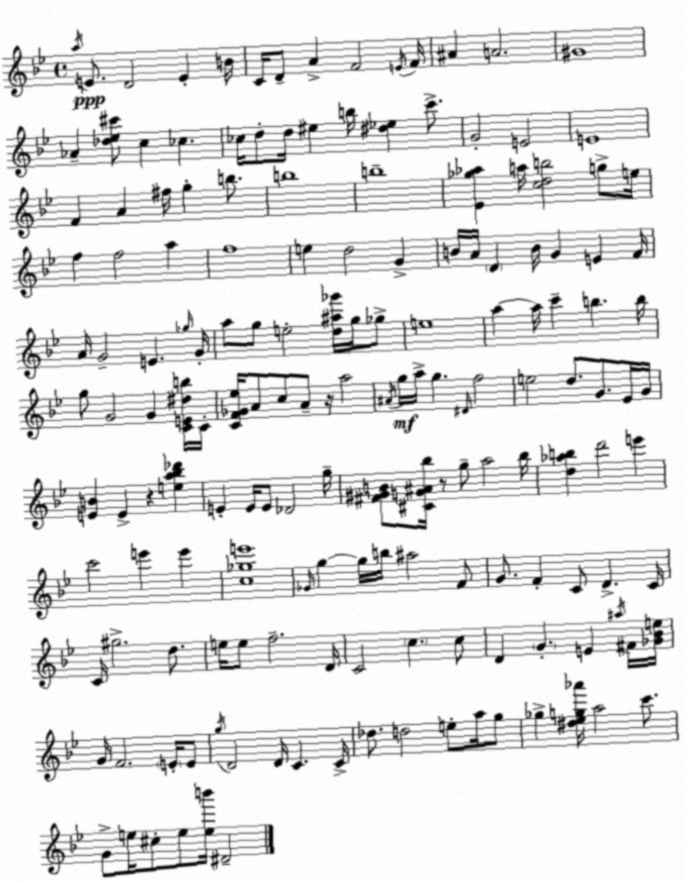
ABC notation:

X:1
T:
M:C
L:1/8
K:Gm
{/a/2} !ppp!=E3/2 D4 .=E2 =B/2 | C/2 !tenuto!D !accent!A2 F4 {/=E/2} F/2 | ^A2 =A6 | ^G8 |
!tenuto!_A2 [_de^c'] =c2 _c3 | _c/2 .d d/2 ^e2 =b/2 [^d_e]2 !accent!=c'3/2 | .G4 =E4 | =E8 |
F2 A2 ^f/2 .g2 =b3/2 | =b8 | !tenuto!=b8 | [E_g_a]2 =a/2 [cd=b]4 !accent!=g =e/2 |
f2 f4 a2 | f8 | =e2 d4 !accent!G2 | =B/2 A/2 D2 =B/2 G2 =E2 F/2 |
A/2 !tenuto!G4 =E3 {_g/2} .=G/2 | a g .=e4 [d^a_g']/2 =g/2 !accent!_g | =e8 | a2- a/2 !tenuto!c'2 =b3 =b/2 |
g G4 G2 [C=E^d=b]/2 .C/2 | [CF_Ge]/2 A c !tenuto!A z/2 a4 | {/^A/2} !mf!g/2 !accent!=a/2 g3 {^D/2} f4 | =e4 d3/2 G3/2 _E/2 G/2 |
[=E=B]2 !accent!=E2 z2 [=ea_b_d']2 | .=E2 =E/2 =E _D4 !tenuto!g/2 | [^F^G=B] [^C=G^A_b]/2 z !tenuto!=g =a4 _b/2 | [d_a=b]2 d'4 =e'2 |
c'4 =e'2 =e'2 | [c_g=e']8 | {_G/2} =g2- =g/2 =b/2 ^a4 F | G3/2 .F2 C !accent!D3 C/2 |
C/2 !accent!^g6 d3/2 | =e/2 =e !tenuto!f6 D/2 | C4 c3 c | D2 .G3 =E2 {/^a/2} ^F/2 [_GB=e]/2 |
G/2 F6 .=E/2 =E | {/g/2} D4 D/2 C3 !accent!C/2 | _d3/2 =d4 .=e a/2 g | !accent!_g2 [^de=g_a']/2 =a4 c'3/2 |
!accent!G =e/2 .^c =e [=e=b']/2 !tenuto!^D4 |]